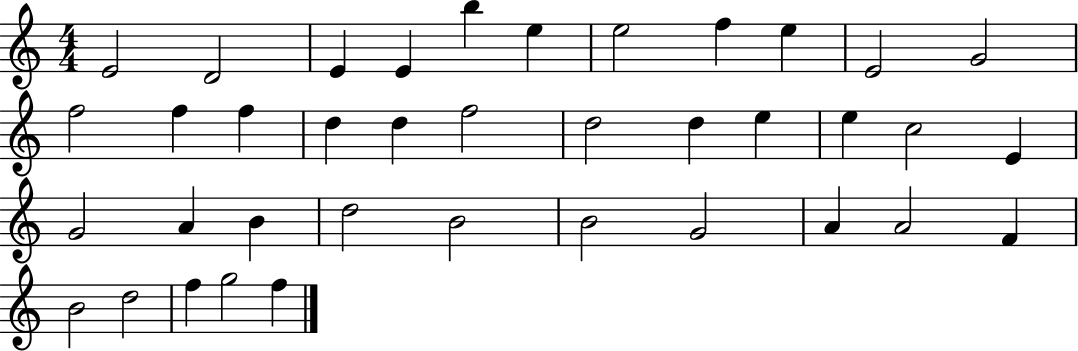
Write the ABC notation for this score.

X:1
T:
M:4/4
L:1/8
K:C
E4 D4 | E2 E2 b2 e2 | e4 f2 e2 | E4 G4 |
f4 f2 f2 | d2 d2 f4 | d4 d2 e2 | e2 c4 E2 |
G4 A2 B2 | d4 B4 | B4 G4 | A2 A4 F2 |
B4 d4 | f2 g4 f2 |]